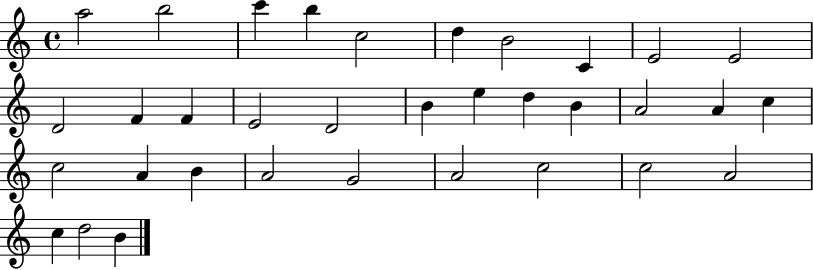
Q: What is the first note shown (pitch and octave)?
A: A5